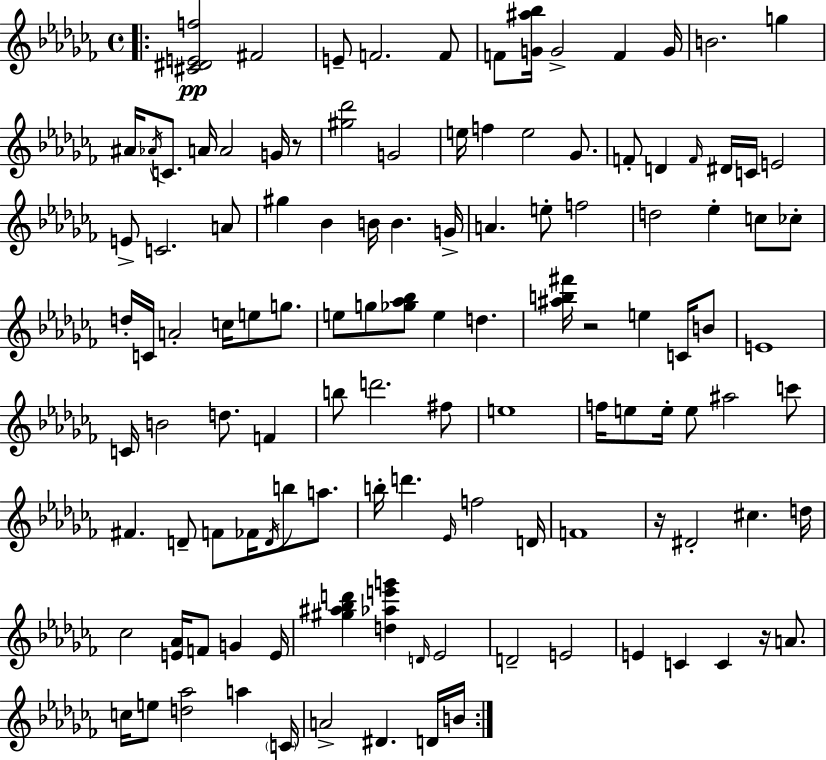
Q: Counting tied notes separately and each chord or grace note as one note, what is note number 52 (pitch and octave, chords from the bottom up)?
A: E5